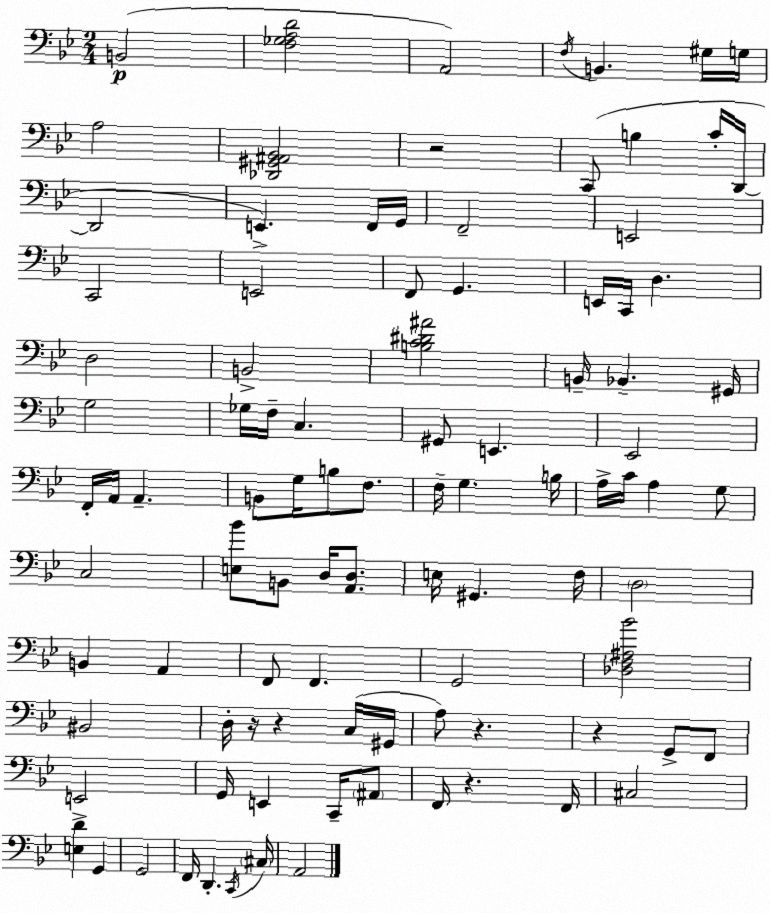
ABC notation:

X:1
T:
M:2/4
L:1/8
K:Gm clef=bass
(!p!=B,,4 | [F,_G,A,D]4 | A,,4) | {/F,/2} =B,,3 ^G,/2 =G,/2 |
A,4 | [_D,,^G,,^A,,B,,]4 | z4 | (C,, =B,2 .C/2 D,,/2- |
D,,4 | !accent!=E,,3) F,,/2 G,,/2 | !tenuto!F,,4 | =E,,4 |
C,,4 | =E,,4 | F,, G,,3 | =E,,/2 C,,/2 D,3 |
D,4 | !accent!=B,,4 | [=B,C^D^A]4 | !tenuto!=B,,/2 !tenuto!_B,,3 ^G,,/2 |
G,4 | _G,/2 !tenuto!F,/2 C,3 | ^G,, =E,,3 | E,,4 |
.F,,/2 A,,/2 !tenuto!A,,3 | =B,, G,/2 =B, F,3/2 | !tenuto!F,/2 G,3 =B,/2 | !accent!A,/2 C/2 A,2 G, |
C,4 | [=E,B] =B,, D,/2 [A,,D,]3/2 | =E,/2 ^G,,3 F,/2 | D,4 |
=B,,2 A,,2 | F,, F,,3 | G,,4 | [_D,F,^A,B]4 |
^B,,4 | .D,/2 z/2 z2 (C,/2 ^G,,/2 | A,) z3 | z2 !accent!G,, F,, |
!accent!=E,,4 | G,,/2 =E,,2 !tenuto!C,,/2 ^A,, | F,,/2 z3 F,,/2 | ^C,4 |
[=E,D]2 G,,2 | G,,4 | F,,/2 .D,,3 {/C,,/2} ^C,/2 | A,,4 |]